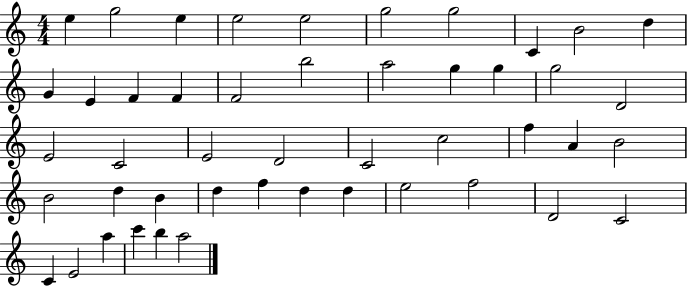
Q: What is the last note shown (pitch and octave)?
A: A5